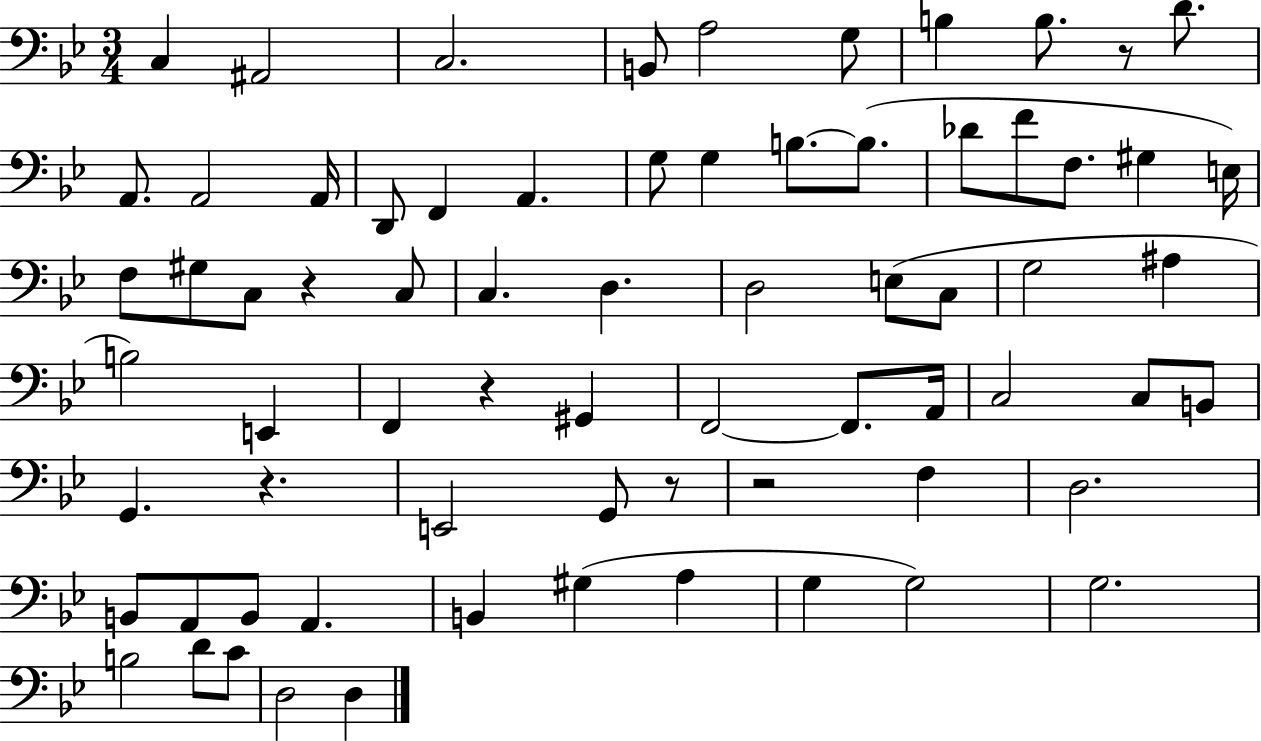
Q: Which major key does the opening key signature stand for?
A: Bb major